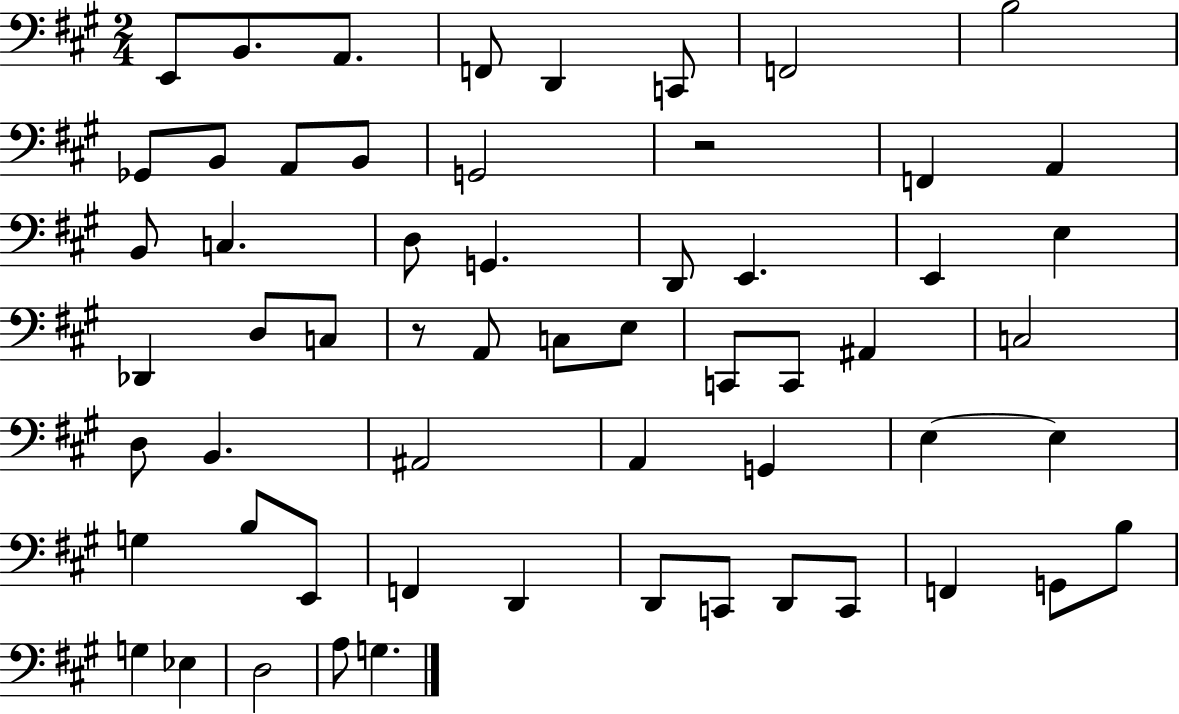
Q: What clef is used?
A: bass